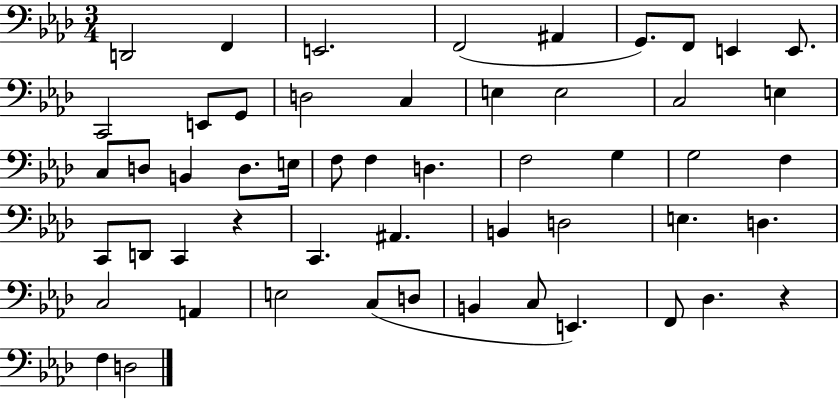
D2/h F2/q E2/h. F2/h A#2/q G2/e. F2/e E2/q E2/e. C2/h E2/e G2/e D3/h C3/q E3/q E3/h C3/h E3/q C3/e D3/e B2/q D3/e. E3/s F3/e F3/q D3/q. F3/h G3/q G3/h F3/q C2/e D2/e C2/q R/q C2/q. A#2/q. B2/q D3/h E3/q. D3/q. C3/h A2/q E3/h C3/e D3/e B2/q C3/e E2/q. F2/e Db3/q. R/q F3/q D3/h